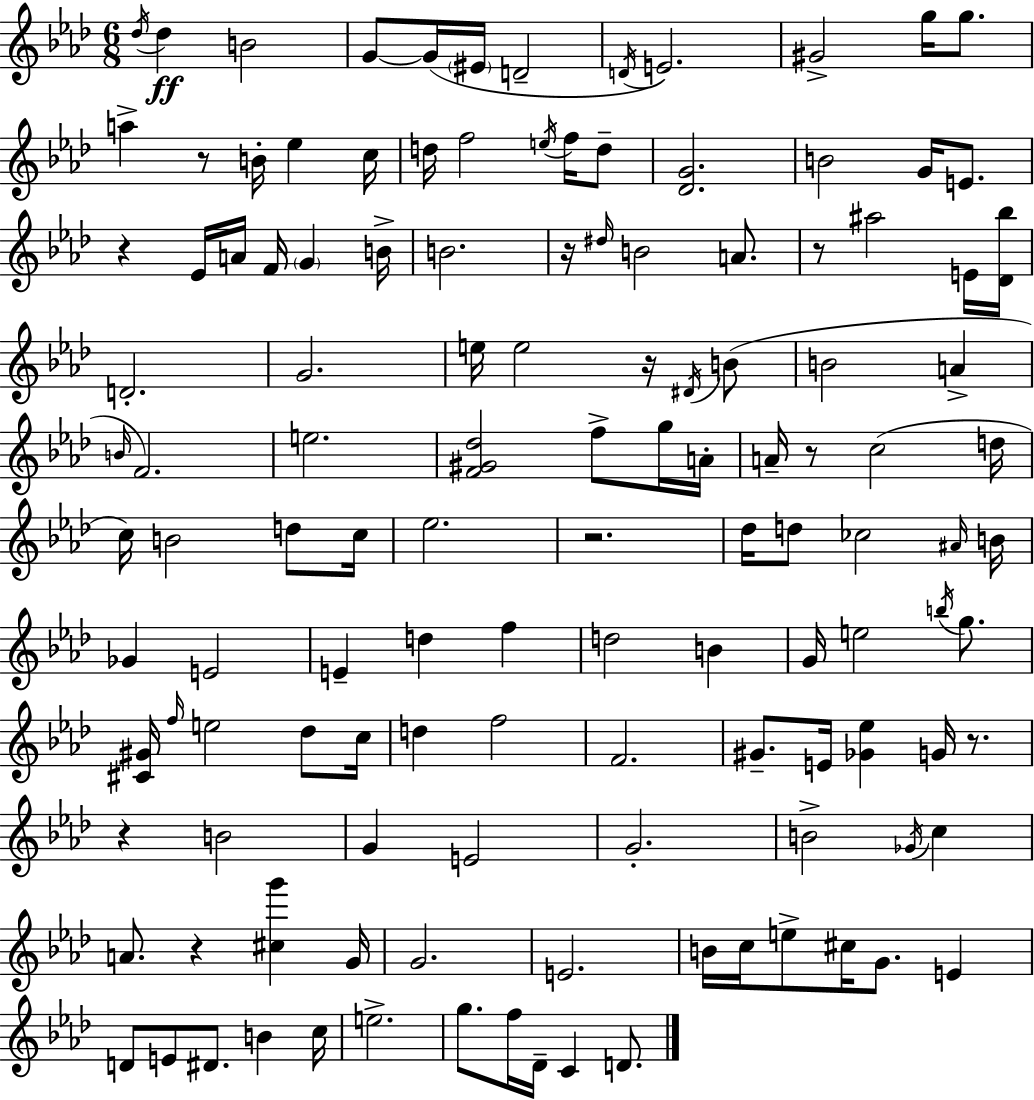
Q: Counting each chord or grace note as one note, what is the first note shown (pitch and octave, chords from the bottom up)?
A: Db5